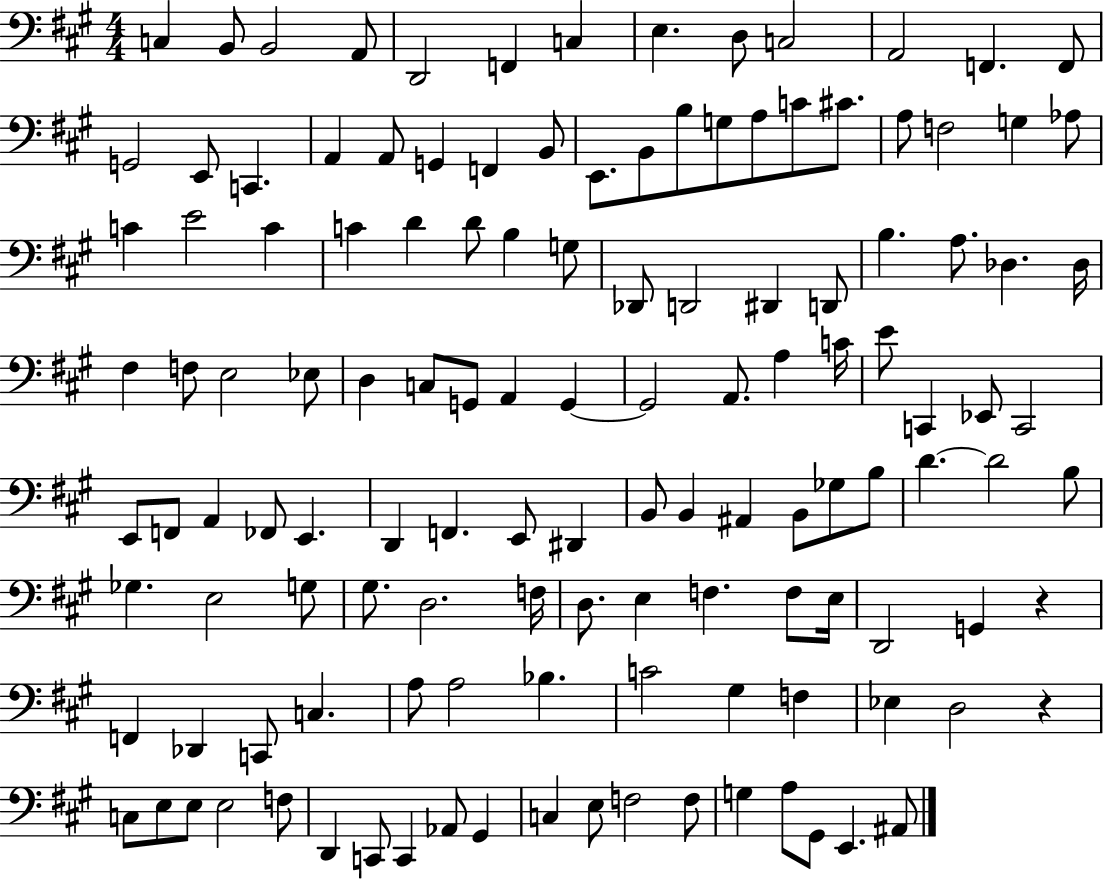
{
  \clef bass
  \numericTimeSignature
  \time 4/4
  \key a \major
  c4 b,8 b,2 a,8 | d,2 f,4 c4 | e4. d8 c2 | a,2 f,4. f,8 | \break g,2 e,8 c,4. | a,4 a,8 g,4 f,4 b,8 | e,8. b,8 b8 g8 a8 c'8 cis'8. | a8 f2 g4 aes8 | \break c'4 e'2 c'4 | c'4 d'4 d'8 b4 g8 | des,8 d,2 dis,4 d,8 | b4. a8. des4. des16 | \break fis4 f8 e2 ees8 | d4 c8 g,8 a,4 g,4~ | g,2 a,8. a4 c'16 | e'8 c,4 ees,8 c,2 | \break e,8 f,8 a,4 fes,8 e,4. | d,4 f,4. e,8 dis,4 | b,8 b,4 ais,4 b,8 ges8 b8 | d'4.~ d'2 b8 | \break ges4. e2 g8 | gis8. d2. f16 | d8. e4 f4. f8 e16 | d,2 g,4 r4 | \break f,4 des,4 c,8 c4. | a8 a2 bes4. | c'2 gis4 f4 | ees4 d2 r4 | \break c8 e8 e8 e2 f8 | d,4 c,8 c,4 aes,8 gis,4 | c4 e8 f2 f8 | g4 a8 gis,8 e,4. ais,8 | \break \bar "|."
}